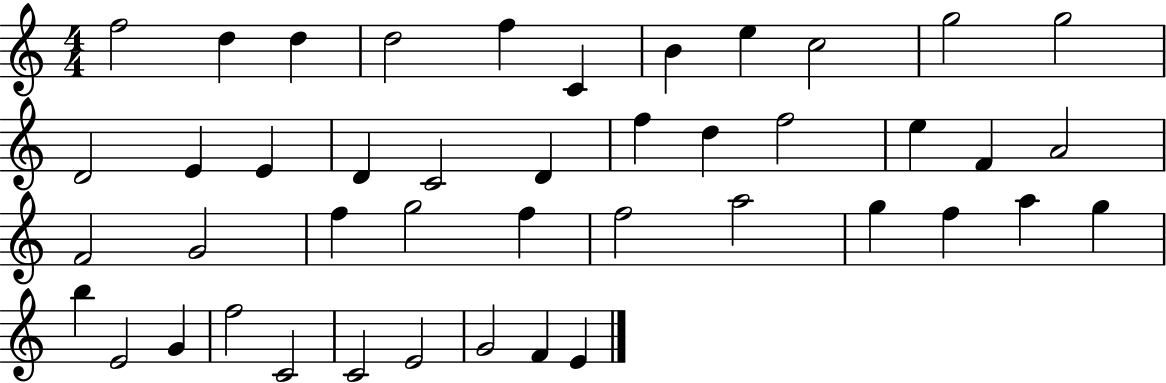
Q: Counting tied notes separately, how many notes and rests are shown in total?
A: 44